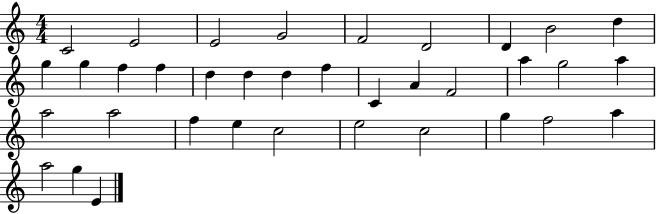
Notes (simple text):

C4/h E4/h E4/h G4/h F4/h D4/h D4/q B4/h D5/q G5/q G5/q F5/q F5/q D5/q D5/q D5/q F5/q C4/q A4/q F4/h A5/q G5/h A5/q A5/h A5/h F5/q E5/q C5/h E5/h C5/h G5/q F5/h A5/q A5/h G5/q E4/q